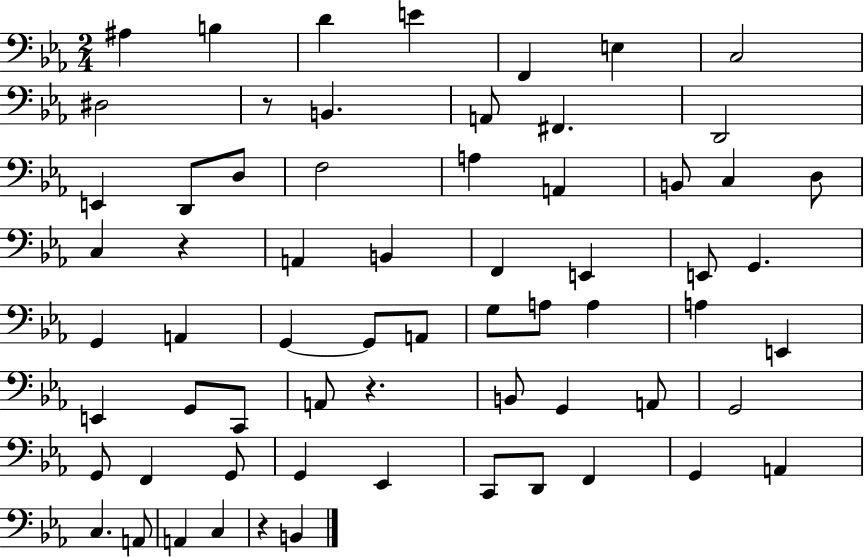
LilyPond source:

{
  \clef bass
  \numericTimeSignature
  \time 2/4
  \key ees \major
  ais4 b4 | d'4 e'4 | f,4 e4 | c2 | \break dis2 | r8 b,4. | a,8 fis,4. | d,2 | \break e,4 d,8 d8 | f2 | a4 a,4 | b,8 c4 d8 | \break c4 r4 | a,4 b,4 | f,4 e,4 | e,8 g,4. | \break g,4 a,4 | g,4~ g,8 a,8 | g8 a8 a4 | a4 e,4 | \break e,4 g,8 c,8 | a,8 r4. | b,8 g,4 a,8 | g,2 | \break g,8 f,4 g,8 | g,4 ees,4 | c,8 d,8 f,4 | g,4 a,4 | \break c4. a,8 | a,4 c4 | r4 b,4 | \bar "|."
}